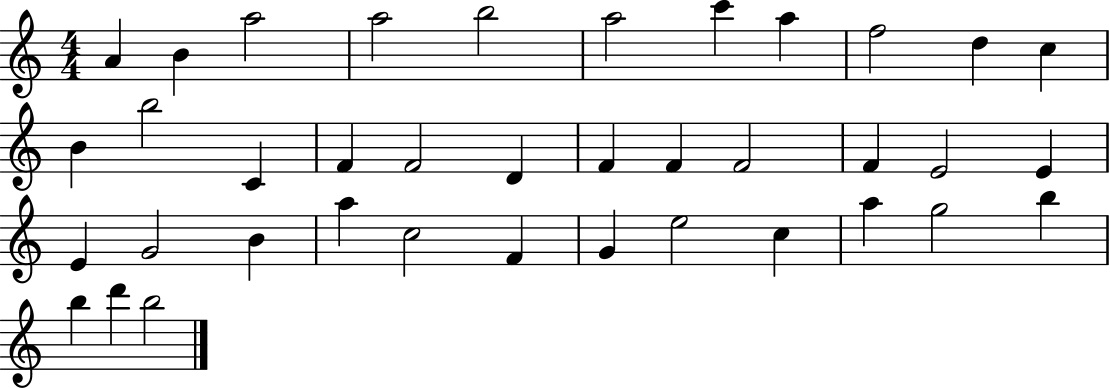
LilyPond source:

{
  \clef treble
  \numericTimeSignature
  \time 4/4
  \key c \major
  a'4 b'4 a''2 | a''2 b''2 | a''2 c'''4 a''4 | f''2 d''4 c''4 | \break b'4 b''2 c'4 | f'4 f'2 d'4 | f'4 f'4 f'2 | f'4 e'2 e'4 | \break e'4 g'2 b'4 | a''4 c''2 f'4 | g'4 e''2 c''4 | a''4 g''2 b''4 | \break b''4 d'''4 b''2 | \bar "|."
}